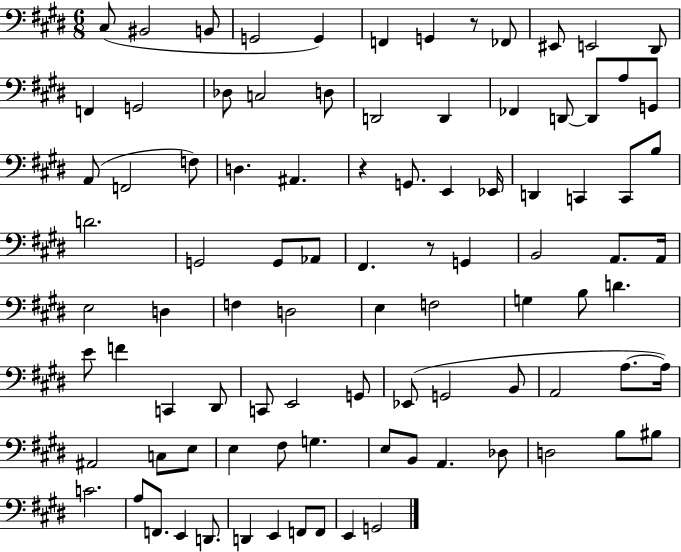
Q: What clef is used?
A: bass